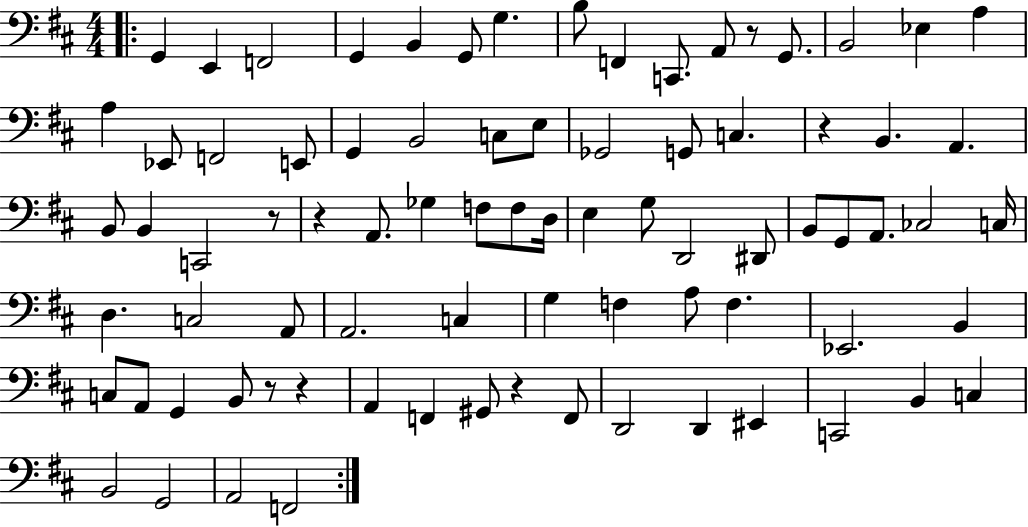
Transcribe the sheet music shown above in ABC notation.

X:1
T:
M:4/4
L:1/8
K:D clef=bass
|: G,,2 E,,2 =F,,4 | G,,2 B,,2 G,, G,3 | B, =F,,2 =C,,3/2 A,, z G,,3/2 | B,,4 _E,2 A,2 |
A,2 _E,, =F,,4 =E,, | G,,2 B,,4 =C, E, | _G,,4 =G,, =C,3 | z2 B,,3 A,,3 |
B,, B,,2 =C,,4 z | z2 A,,3/2 _G,2 =F, =F, D,/2 | E,2 G, D,,4 ^D,, | B,, G,, A,,3/2 _C,4 =C,/2 |
D,3 =C,4 A,, | A,,6 =C,2 | G,2 =F,2 A, =F,3 | _E,,6 B,,2 |
=C, A,, G,,2 B,, z z2 | A,,2 =F,,2 ^G,, z2 =F,, | D,,4 D,,2 ^E,,2 | =C,,4 B,,2 =C,2 |
B,,4 G,,4 | A,,4 =F,,4 :|